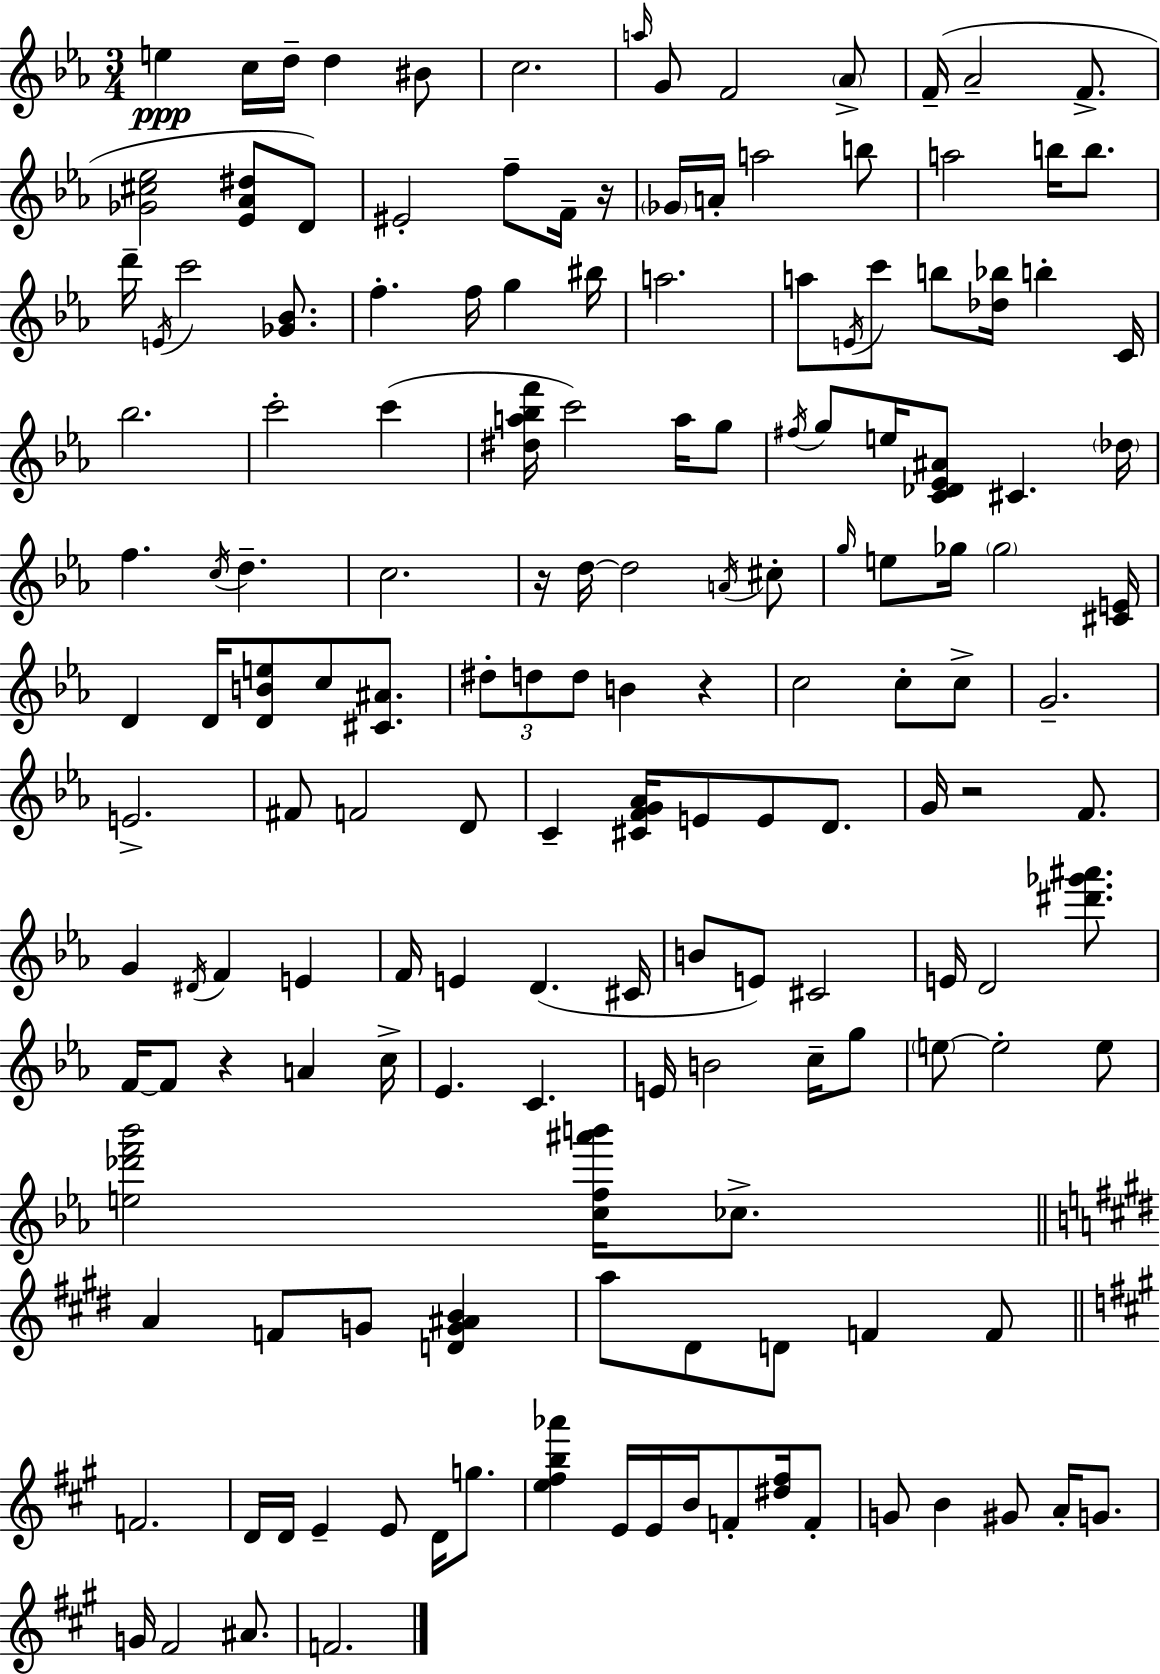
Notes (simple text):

E5/q C5/s D5/s D5/q B#4/e C5/h. {A5/s} G4/e F4/h Ab4/e F4/s Ab4/h F4/e. [Gb4,C#5,Eb5]/h [Eb4,Ab4,D#5]/e D4/e E#4/h F5/e F4/s R/s Gb4/s A4/s A5/h B5/e A5/h B5/s B5/e. D6/s {E4/s} C6/h [Gb4,Bb4]/e. F5/q. F5/s G5/q B#5/s A5/h. A5/e {E4/s} C6/e B5/e [Db5,Bb5]/s B5/q C4/s Bb5/h. C6/h C6/q [D#5,A5,Bb5,F6]/s C6/h A5/s G5/e {F#5/s} G5/e E5/s [C4,Db4,Eb4,A#4]/e C#4/q. Db5/s F5/q. {C5/s} D5/q. C5/h. R/s D5/s D5/h {A4/s} C#5/e {G5/s} E5/e Gb5/s Gb5/h [C#4,E4]/s D4/q D4/s [D4,B4,E5]/e C5/e [C#4,A#4]/e. 3(D#5/e D5/e D5/e) B4/q R/q C5/h C5/e C5/e G4/h. E4/h. F#4/e F4/h D4/e C4/q [C#4,F4,G4,Ab4]/s E4/e E4/e D4/e. G4/s R/h F4/e. G4/q {D#4/s} F4/q E4/q F4/s E4/q D4/q. C#4/s B4/e E4/e C#4/h E4/s D4/h [D#6,Gb6,A#6]/e. F4/s F4/e R/q A4/q C5/s Eb4/q. C4/q. E4/s B4/h C5/s G5/e E5/e E5/h E5/e [E5,Db6,F6,Bb6]/h [C5,F5,A#6,B6]/s Cb5/e. A4/q F4/e G4/e [D4,G4,A#4,B4]/q A5/e D#4/e D4/e F4/q F4/e F4/h. D4/s D4/s E4/q E4/e D4/s G5/e. [E5,F#5,B5,Ab6]/q E4/s E4/s B4/s F4/e [D#5,F#5]/s F4/e G4/e B4/q G#4/e A4/s G4/e. G4/s F#4/h A#4/e. F4/h.